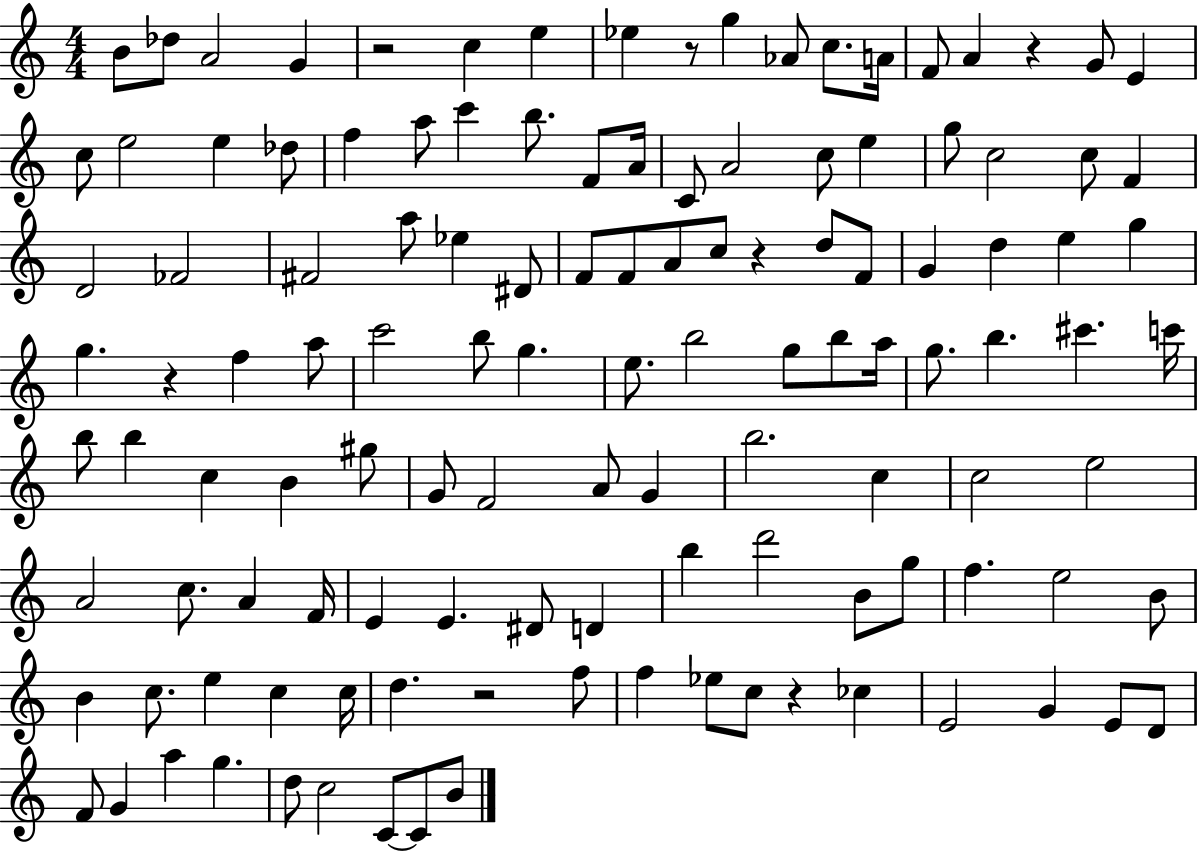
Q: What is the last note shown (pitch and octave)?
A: B4